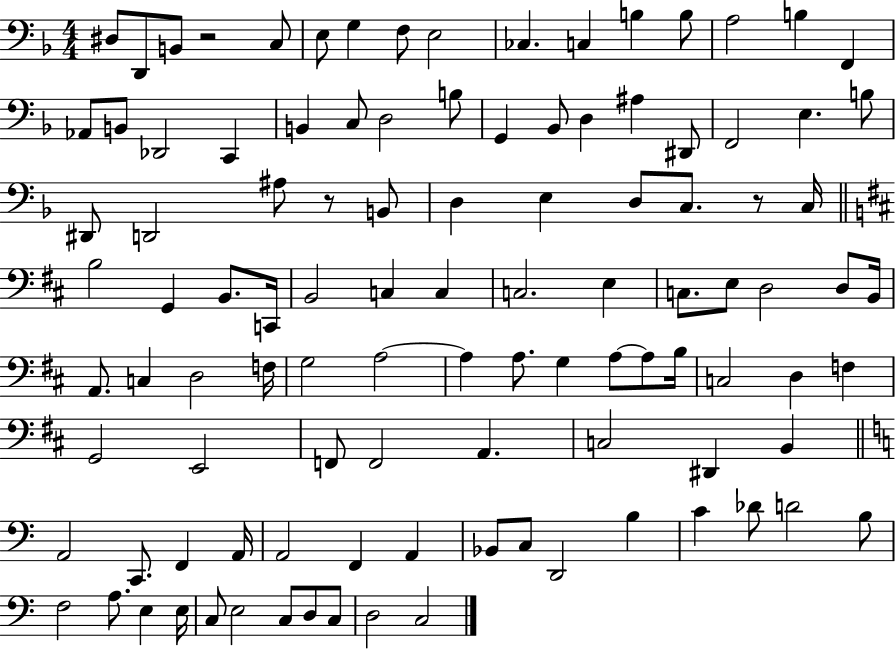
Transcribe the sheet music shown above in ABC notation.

X:1
T:
M:4/4
L:1/8
K:F clef=bass
^D, =D,, =B,, z4 C, | E, G,2 F, E,4 | _C,3 =C,2 =B,2 =B, | A,4 =B,2 F,,2 |
_A,, =B,, _D,,4 C,,2 | =B,,2 C, D,4 =B, | G,,2 B,, D,2 ^A,2 ^D,, | F,,4 E,3 =B, |
^D,, =D,,4 ^A, z =B,, | D,2 E,2 D, C,3/2 z C,/2 ||
K:D clef=bass
B,4 G,,2 B,,3/2 =C,,/2 | B,,4 =C,2 =C,2 | =C,6 E,2 | =C,3/2 E, D,4 D, B,,/2 |
A,,3/2 =C,2 D,4 =F,/2 | G,4 A,4- | A,2 A,3/2 G,2 A,- A, B,/2 | =C,4 D,2 =F,2 |
G,,4 E,,4 | =F,, =F,,4 A,,3 | =C,4 ^D,,2 B,,2 ||
K:Am clef=bass
A,,4 C,,3/2 F,,2 A,,/2 | A,,4 F,,2 A,,2 | _B,, C, D,,4 =B,2 | C2 _D =D4 B, |
F,4 A,3/2 E,2 E,/2 | C, E,4 C, D, C, | D,4 C,4 |]